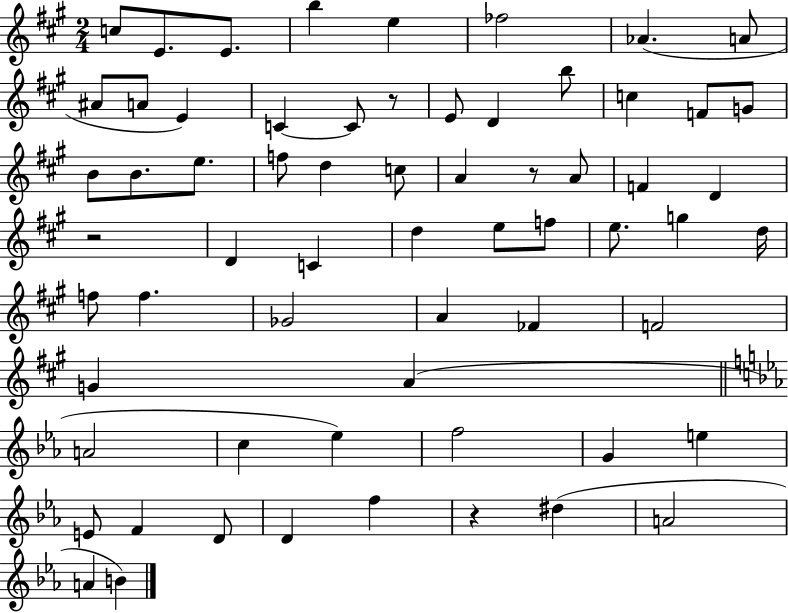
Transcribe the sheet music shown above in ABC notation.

X:1
T:
M:2/4
L:1/8
K:A
=c E3/2 E3/2 | b2 e2 | _f4 | (_A3 =A |
^A =A E2) | =C2- =C z | E D2 b | =c2 =F =G |
B B3/2 e3/2 | =f d2 =c | A2 z A | =F2 D2 |
z4 | D2 =C2 | d2 e =f | e3/2 =g2 d/2 |
=f =f3 | _G4 | A2 _F2 | =F4 |
=G2 (A2 ||
K:Cm
=A4 | c2 e2) | f4 | G2 =e2 |
=E F2 D | D2 f2 | z2 (^d2 | =A4 |
=A2 =B2) |]